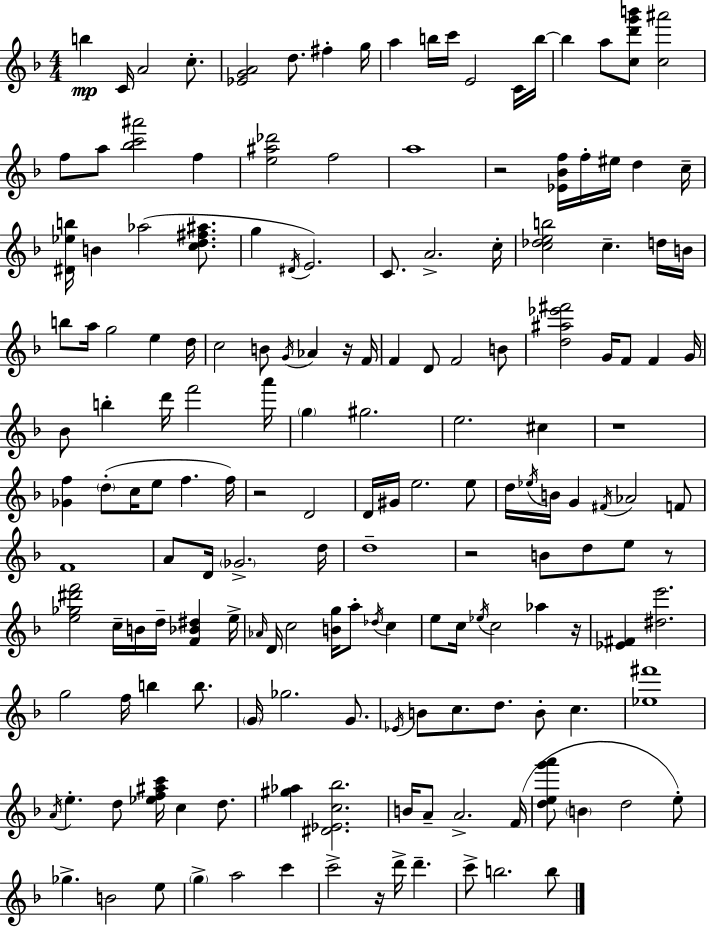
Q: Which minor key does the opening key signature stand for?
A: D minor